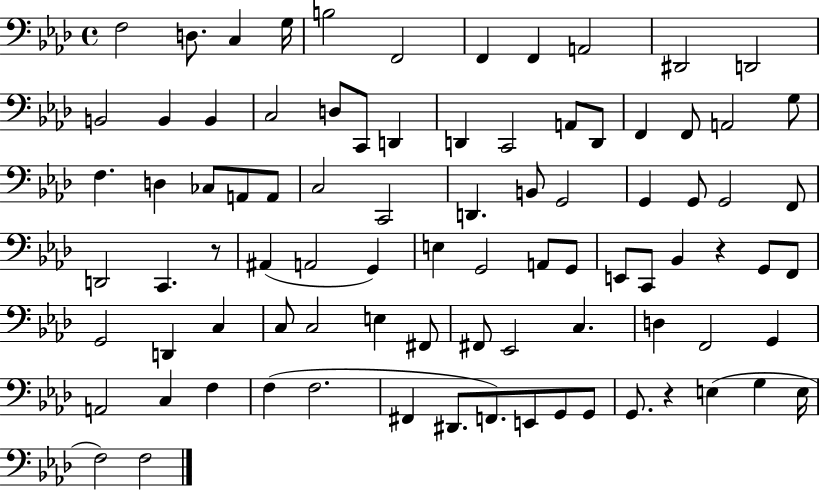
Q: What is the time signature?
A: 4/4